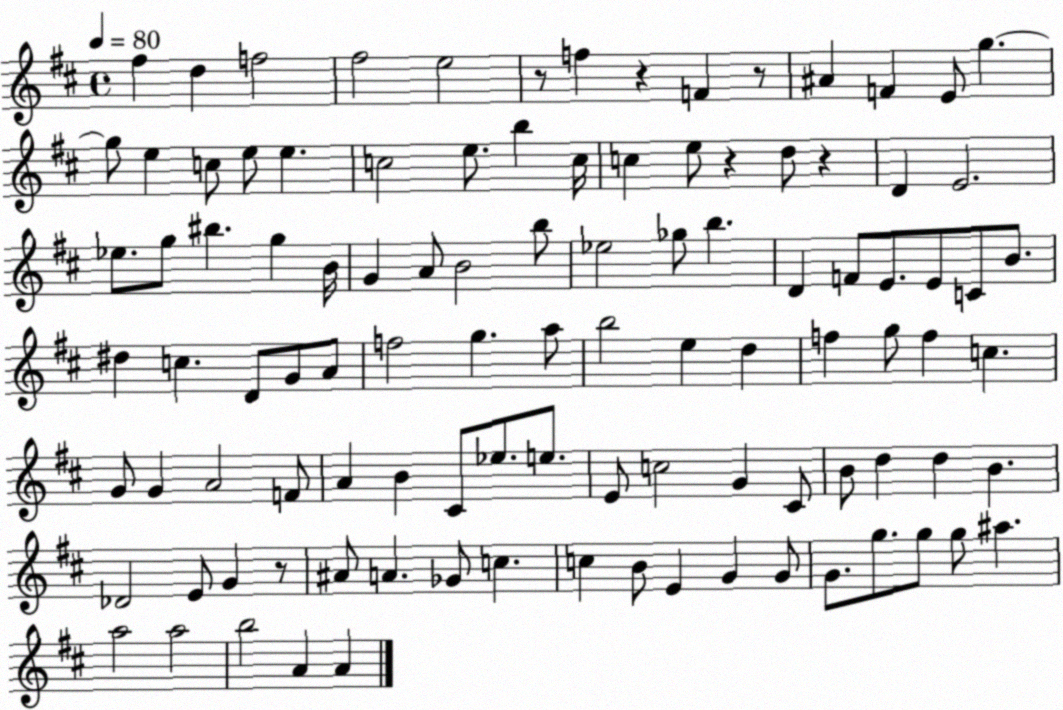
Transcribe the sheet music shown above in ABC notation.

X:1
T:
M:C
L:1/8
Q:1/4=80
K:D
f2 d2 =f4 | f4 e4 | z =f2 z2 =F2 z | ^A2 =F2 E g3- |
g e2 =c e e3 | =c4 e3/2 b2 =c/2 | =c2 e z2 d z2 | D2 E6 |
_e3/2 g ^b3 g2 =B/2 | G2 A B4 b | _e4 _g b3 | D2 =F E3/2 E =C B3/2 |
^d2 =c3 =D G A | =f4 g3 a | b4 e2 d2 | =f2 g =f2 =c3 |
G G2 A4 =F | A2 B2 C _e3/2 =e3/2 | E =c4 G2 ^C | B d2 d2 B3 |
_D4 E G2 z | ^A =A3 _G =c3 | =c2 B E2 G2 G | G3/2 g3/2 g g ^a3 |
a4 a4 | b4 A2 A2 |]